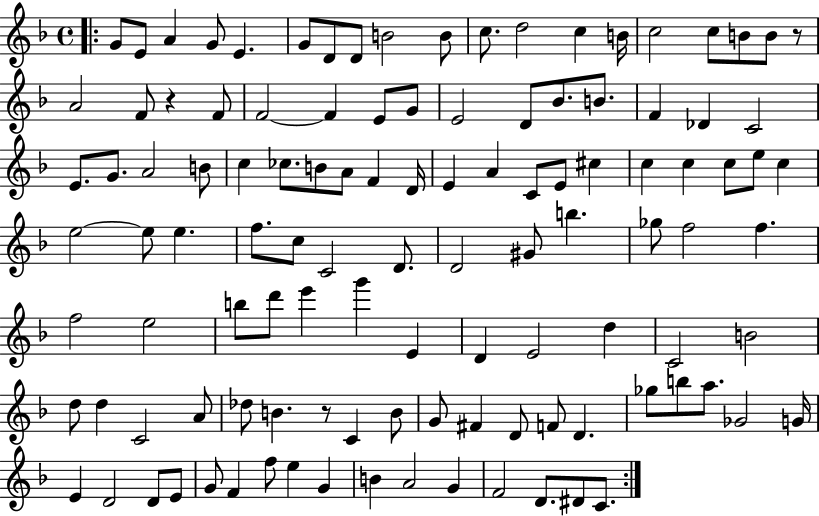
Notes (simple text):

G4/e E4/e A4/q G4/e E4/q. G4/e D4/e D4/e B4/h B4/e C5/e. D5/h C5/q B4/s C5/h C5/e B4/e B4/e R/e A4/h F4/e R/q F4/e F4/h F4/q E4/e G4/e E4/h D4/e Bb4/e. B4/e. F4/q Db4/q C4/h E4/e. G4/e. A4/h B4/e C5/q Cb5/e. B4/e A4/e F4/q D4/s E4/q A4/q C4/e E4/e C#5/q C5/q C5/q C5/e E5/e C5/q E5/h E5/e E5/q. F5/e. C5/e C4/h D4/e. D4/h G#4/e B5/q. Gb5/e F5/h F5/q. F5/h E5/h B5/e D6/e E6/q G6/q E4/q D4/q E4/h D5/q C4/h B4/h D5/e D5/q C4/h A4/e Db5/e B4/q. R/e C4/q B4/e G4/e F#4/q D4/e F4/e D4/q. Gb5/e B5/e A5/e. Gb4/h G4/s E4/q D4/h D4/e E4/e G4/e F4/q F5/e E5/q G4/q B4/q A4/h G4/q F4/h D4/e. D#4/e C4/e.